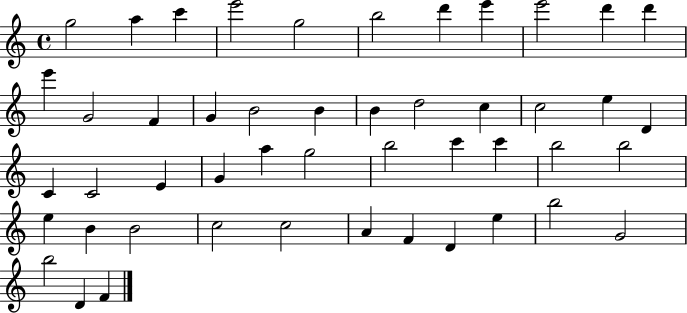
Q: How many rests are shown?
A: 0